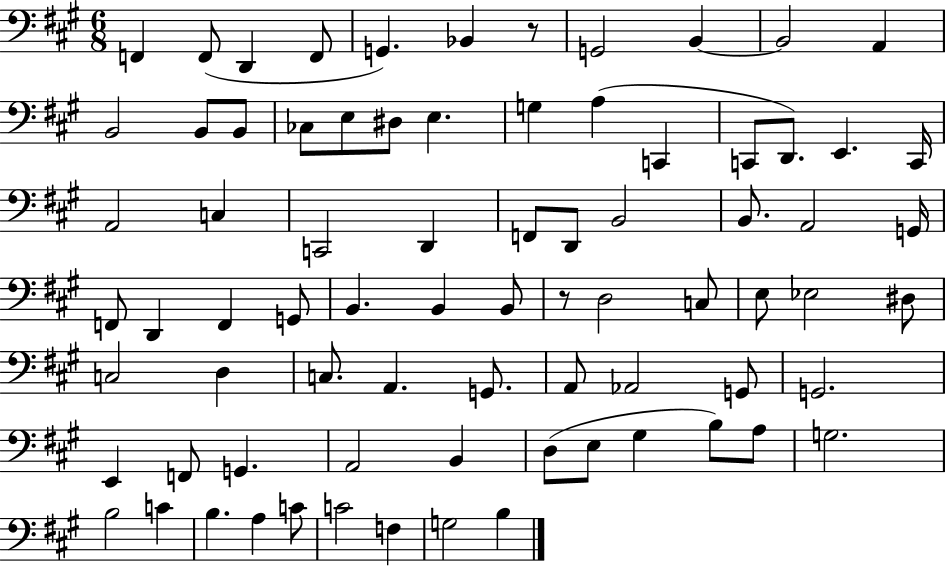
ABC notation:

X:1
T:
M:6/8
L:1/8
K:A clef=bass
=F,,2 (=F,, D,,2 =F,, | =G,,3) _B,,2 z | =G,,4 B,,2- | B,,4 A,,2 |
B,,4 B,, B,, | _C, E, ^D, E,3 | =G,2 (A,2 =C,,2 | =C,, D,,3/2) E,,3 =C,,/2 |
A,,4 =C,2 | =C,,4 D,,2 | =F,, D,, B,,4 | B,,3/2 A,,4 =G,,/2 |
=F,, D,,2 =F,,2 =G,, | B,,3 B,,2 B,, | z D,4 =C, | E, _E,4 ^D, |
=C,4 D,2 | =C,3/2 A,,3 =G,,3/2 | A,, _A,,4 =G,, | =G,,6 |
E,,2 =F,, =G,,3 | A,,4 B,,2 | (D, E, G,2 B,) A, | =G,6 |
B,4 =C2 | B,3 A,2 =C | =C4 =F,2 | =G,4 B,2 |]